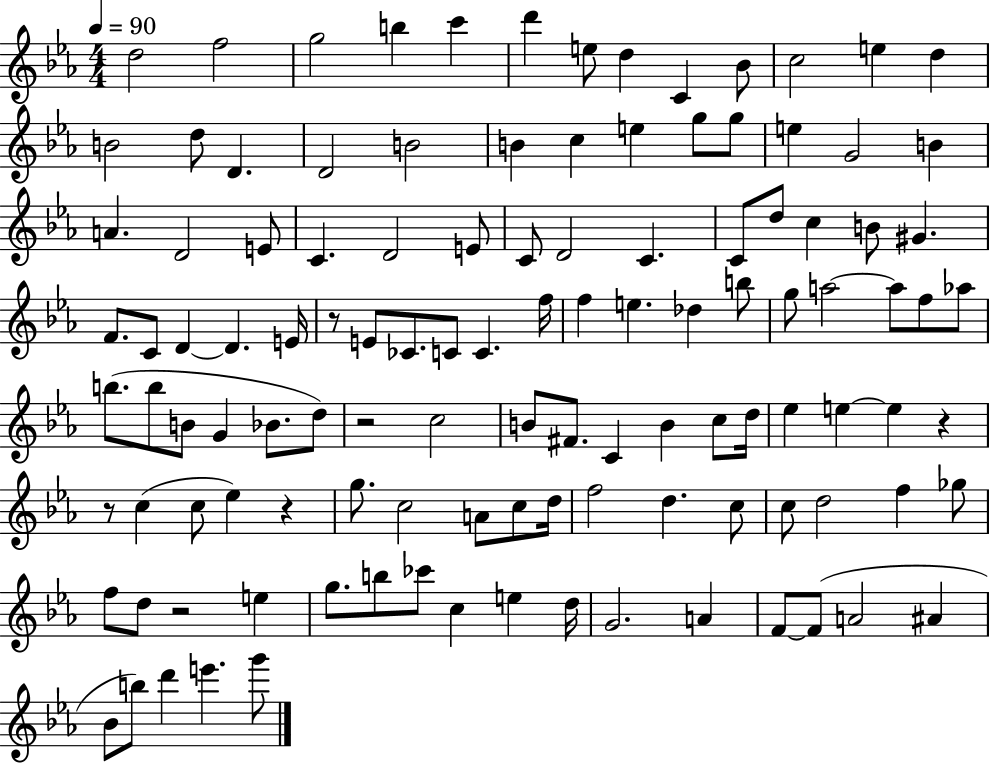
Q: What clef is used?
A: treble